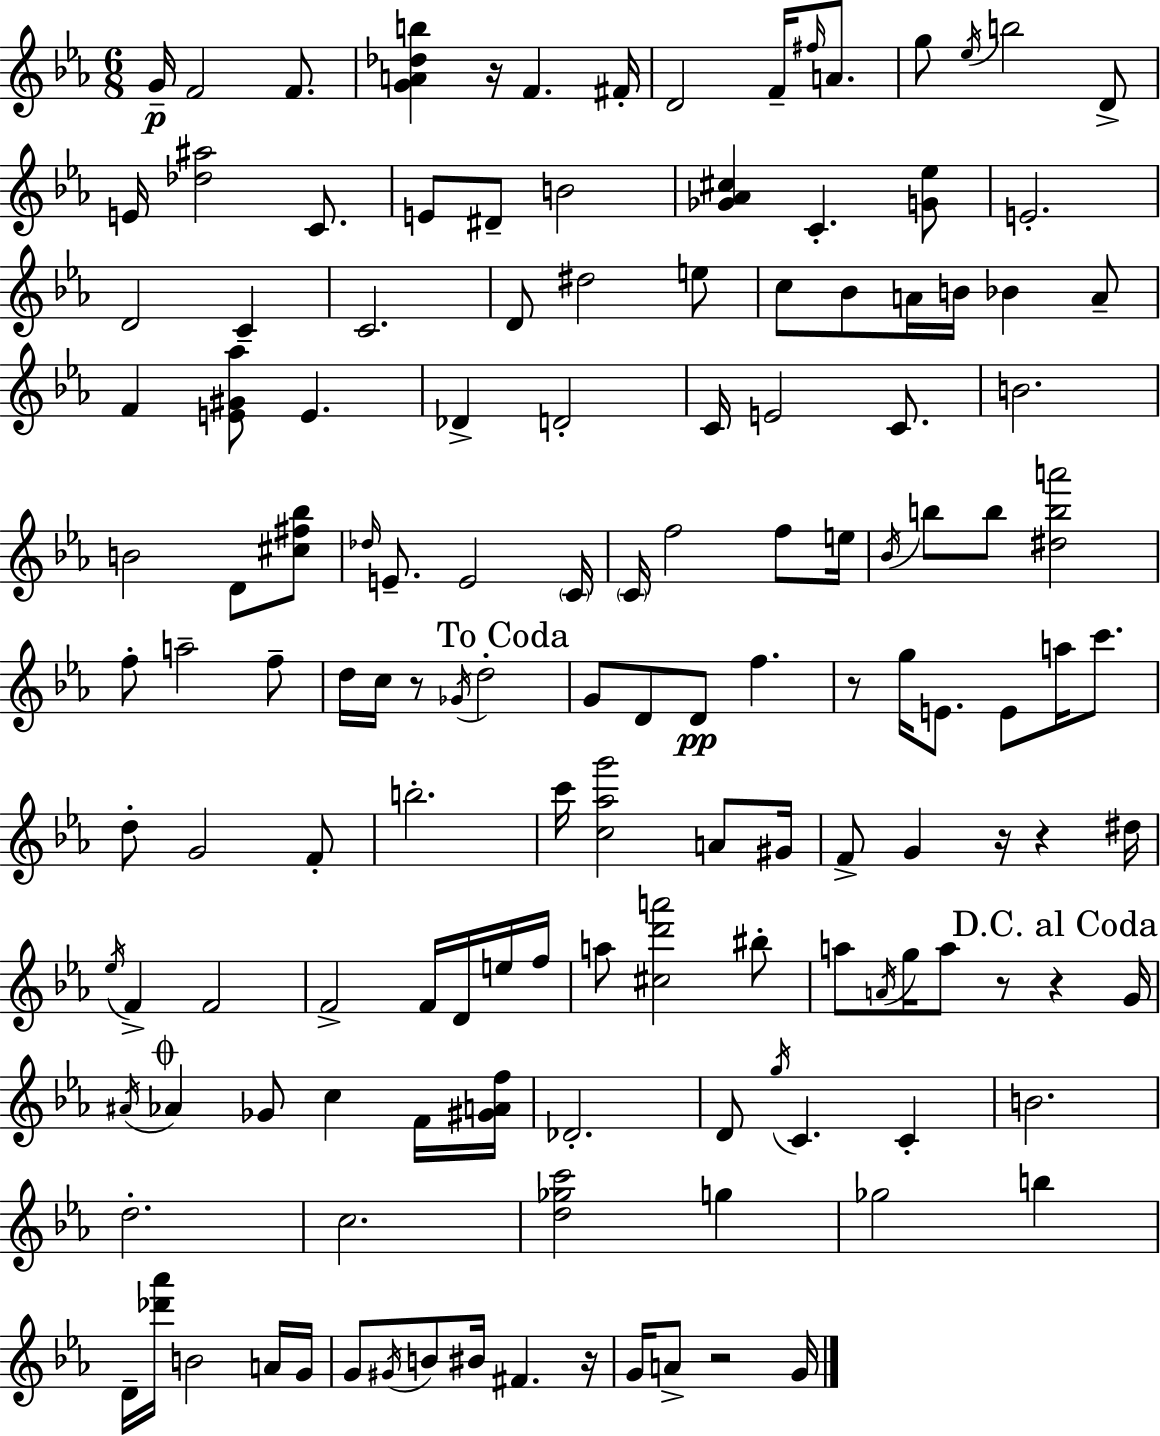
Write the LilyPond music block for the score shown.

{
  \clef treble
  \numericTimeSignature
  \time 6/8
  \key c \minor
  g'16--\p f'2 f'8. | <g' a' des'' b''>4 r16 f'4. fis'16-. | d'2 f'16-- \grace { fis''16 } a'8. | g''8 \acciaccatura { ees''16 } b''2 d'8-> | \break e'16 <des'' ais''>2 c'8. | e'8 dis'8-- b'2 | <ges' aes' cis''>4 c'4.-. <g' ees''>8 | e'2.-. | \break d'2 c'4-- | c'2. | d'8 dis''2 e''8 | c''8 bes'8 a'16 b'16 bes'4 a'8-- | \break f'4 <e' gis' aes''>8 e'4. | des'4-> d'2-. | c'16 e'2 c'8. | b'2. | \break b'2 d'8 <cis'' fis'' bes''>8 | \grace { des''16 } e'8.-- e'2 \parenthesize c'16 | \parenthesize c'16 f''2 f''8 e''16 | \acciaccatura { bes'16 } b''8 b''8 <dis'' b'' a'''>2 | \break f''8-. a''2-- f''8-- | d''16 c''16 r8 \acciaccatura { ges'16 } d''2-. | \once \override Score.RehearsalMark.break-visibility = #begin-of-line-invisible \once \override Score.RehearsalMark.self-alignment-X = #RIGHT \mark "To Coda" g'8 d'8 d'8\pp f''4. | r8 g''16 e'8. e'8 a''16 c'''8. | \break d''8-. g'2 f'8-. | b''2.-. | c'''16 <c'' aes'' g'''>2 a'8 gis'16 | f'8-> g'4 r16 r4 dis''16 | \break \acciaccatura { ees''16 } f'4-> f'2 | f'2-> f'16 d'16 e''16 f''16 | a''8 <cis'' d''' a'''>2 bis''8-. | a''8 \acciaccatura { a'16 } g''16 a''8 r8 r4 g'16 | \break \once \override Score.RehearsalMark.break-visibility = #begin-of-line-invisible \once \override Score.RehearsalMark.self-alignment-X = #RIGHT \mark "D.C. al Coda" \acciaccatura { ais'16 } <>^\markup { \musicglyph "scripts.coda" } aes'4 ges'8 c''4 f'16 <gis' a' f''>16 | des'2.-. | d'8 \acciaccatura { g''16 } c'4. c'4-. | b'2. | \break d''2.-. | c''2. | <d'' ges'' c'''>2 g''4 | ges''2 b''4 | \break d'16-- <des''' aes'''>16 b'2 a'16 g'16 | g'8 \acciaccatura { gis'16 } b'8 bis'16 fis'4. r16 | g'16 a'8-> r2 g'16 | \bar "|."
}